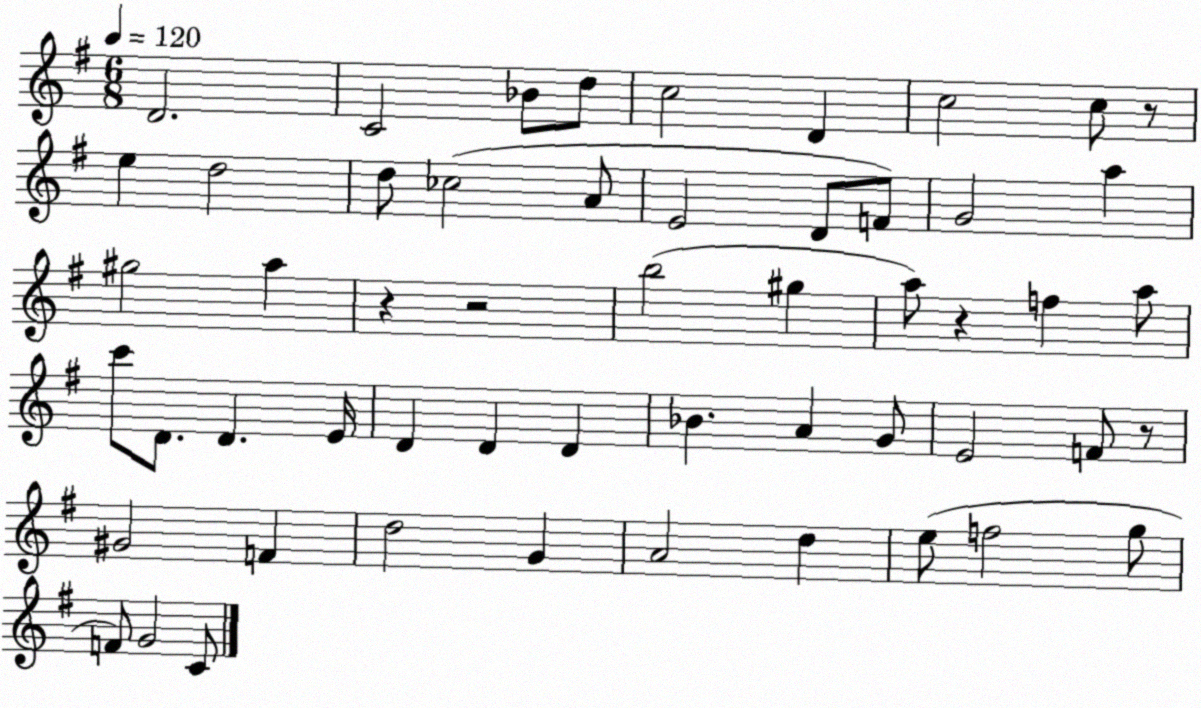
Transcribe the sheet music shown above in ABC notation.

X:1
T:
M:6/8
L:1/8
Q:1/4=120
K:G
D6 | C4 _B d | c4 D2 | c4 c z |
e2 d4 | d (_c4 A | E4 D =F) | G4 a2 |
^g4 a2 | z2 z4 | (b4 ^g2 | a) z2 =f2 a |
c' D3/2 D3 E/2 | D2 D2 D2 | _B3 A2 G | E4 =F z |
^G4 =F2 | d4 G2 | A4 d2 | (e =f4 g |
=F) G4 C |]